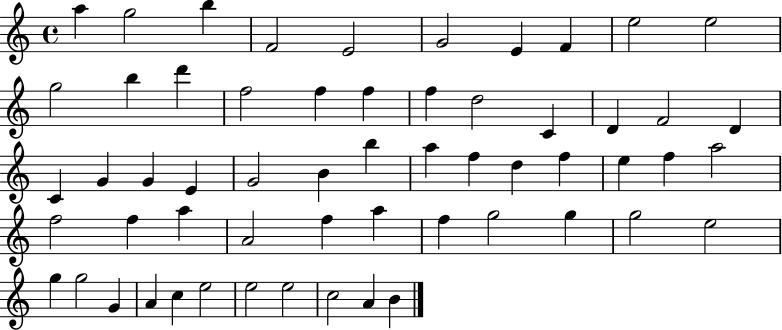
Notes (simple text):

A5/q G5/h B5/q F4/h E4/h G4/h E4/q F4/q E5/h E5/h G5/h B5/q D6/q F5/h F5/q F5/q F5/q D5/h C4/q D4/q F4/h D4/q C4/q G4/q G4/q E4/q G4/h B4/q B5/q A5/q F5/q D5/q F5/q E5/q F5/q A5/h F5/h F5/q A5/q A4/h F5/q A5/q F5/q G5/h G5/q G5/h E5/h G5/q G5/h G4/q A4/q C5/q E5/h E5/h E5/h C5/h A4/q B4/q